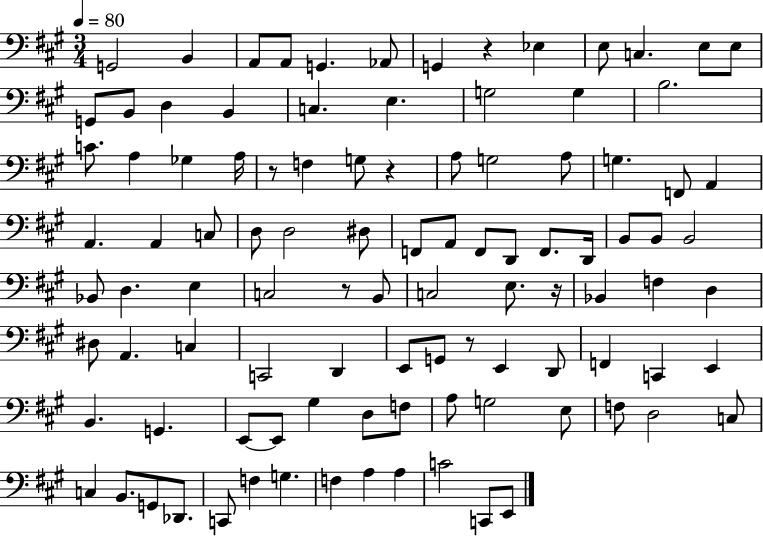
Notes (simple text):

G2/h B2/q A2/e A2/e G2/q. Ab2/e G2/q R/q Eb3/q E3/e C3/q. E3/e E3/e G2/e B2/e D3/q B2/q C3/q. E3/q. G3/h G3/q B3/h. C4/e. A3/q Gb3/q A3/s R/e F3/q G3/e R/q A3/e G3/h A3/e G3/q. F2/e A2/q A2/q. A2/q C3/e D3/e D3/h D#3/e F2/e A2/e F2/e D2/e F2/e. D2/s B2/e B2/e B2/h Bb2/e D3/q. E3/q C3/h R/e B2/e C3/h E3/e. R/s Bb2/q F3/q D3/q D#3/e A2/q. C3/q C2/h D2/q E2/e G2/e R/e E2/q D2/e F2/q C2/q E2/q B2/q. G2/q. E2/e E2/e G#3/q D3/e F3/e A3/e G3/h E3/e F3/e D3/h C3/e C3/q B2/e. G2/e Db2/e. C2/e F3/q G3/q. F3/q A3/q A3/q C4/h C2/e E2/e